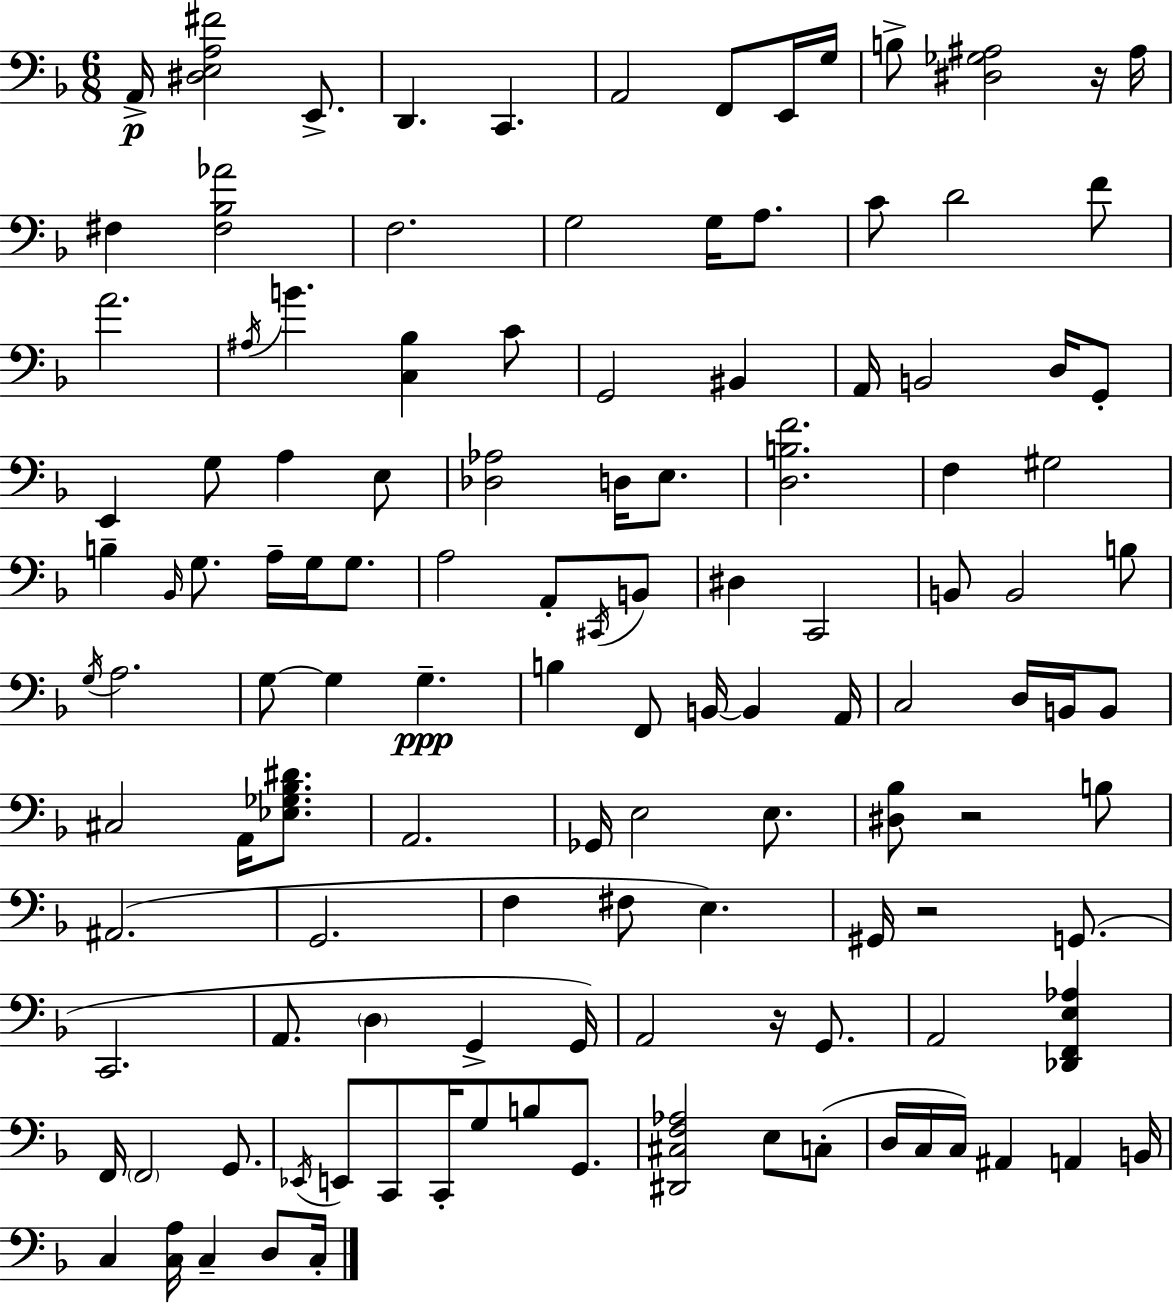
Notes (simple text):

A2/s [D#3,E3,A3,F#4]/h E2/e. D2/q. C2/q. A2/h F2/e E2/s G3/s B3/e [D#3,Gb3,A#3]/h R/s A#3/s F#3/q [F#3,Bb3,Ab4]/h F3/h. G3/h G3/s A3/e. C4/e D4/h F4/e A4/h. {A#3/s} B4/q. [C3,Bb3]/q C4/e G2/h B#2/q A2/s B2/h D3/s G2/e E2/q G3/e A3/q E3/e [Db3,Ab3]/h D3/s E3/e. [D3,B3,F4]/h. F3/q G#3/h B3/q {Bb2/s} G3/e. A3/s G3/s G3/e. A3/h A2/e {C#2/s} B2/e D#3/q C2/h B2/e B2/h B3/e {G3/s} A3/h. G3/e G3/q G3/q. B3/q F2/e B2/s B2/q A2/s C3/h D3/s B2/s B2/e C#3/h A2/s [Eb3,Gb3,Bb3,D#4]/e. A2/h. Gb2/s E3/h E3/e. [D#3,Bb3]/e R/h B3/e A#2/h. G2/h. F3/q F#3/e E3/q. G#2/s R/h G2/e. C2/h. A2/e. D3/q G2/q G2/s A2/h R/s G2/e. A2/h [Db2,F2,E3,Ab3]/q F2/s F2/h G2/e. {Eb2/s} E2/e C2/e C2/s G3/e B3/e G2/e. [D#2,C#3,F3,Ab3]/h E3/e C3/e D3/s C3/s C3/s A#2/q A2/q B2/s C3/q [C3,A3]/s C3/q D3/e C3/s